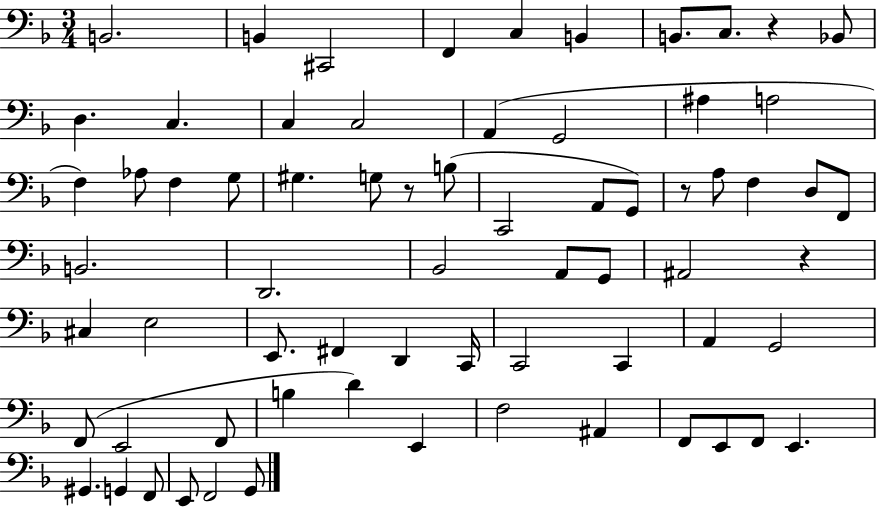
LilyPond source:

{
  \clef bass
  \numericTimeSignature
  \time 3/4
  \key f \major
  b,2. | b,4 cis,2 | f,4 c4 b,4 | b,8. c8. r4 bes,8 | \break d4. c4. | c4 c2 | a,4( g,2 | ais4 a2 | \break f4) aes8 f4 g8 | gis4. g8 r8 b8( | c,2 a,8 g,8) | r8 a8 f4 d8 f,8 | \break b,2. | d,2. | bes,2 a,8 g,8 | ais,2 r4 | \break cis4 e2 | e,8. fis,4 d,4 c,16 | c,2 c,4 | a,4 g,2 | \break f,8( e,2 f,8 | b4 d'4) e,4 | f2 ais,4 | f,8 e,8 f,8 e,4. | \break gis,4. g,4 f,8 | e,8 f,2 g,8 | \bar "|."
}